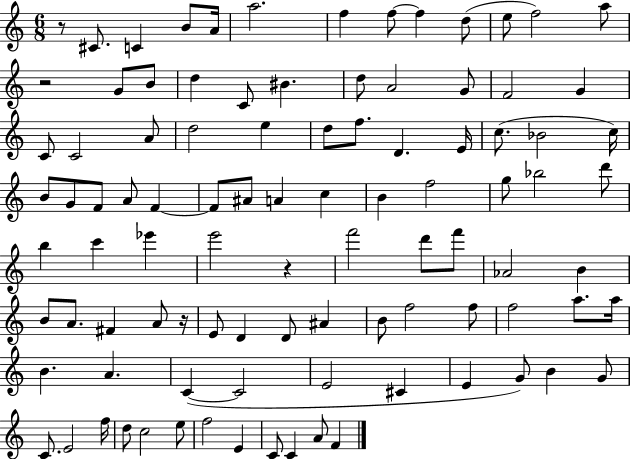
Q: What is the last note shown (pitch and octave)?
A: F4